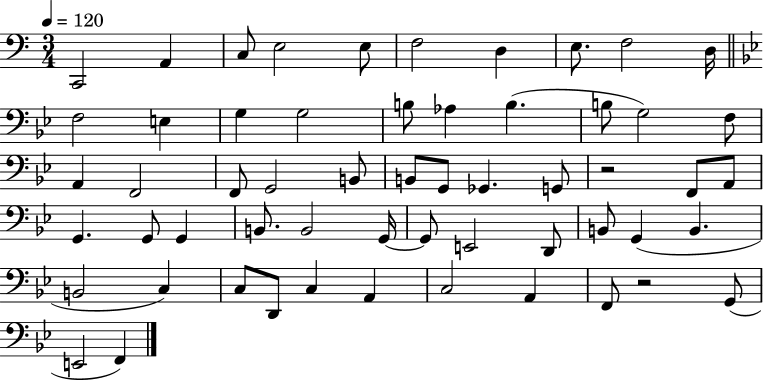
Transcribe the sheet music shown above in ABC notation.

X:1
T:
M:3/4
L:1/8
Q:1/4=120
K:C clef=bass
C,,4 A,,2 | C, E,4 E, | F,4 D,2 | E,3/2 F,4 D,/2 ||
K:Gm clef=bass
F,4 =E,2 | G,2 G,4 | =B, _A,2 (=B,3 | =B, G,4) F, |
A,,2 F,,4 | F,, G,,4 =B,, | =B,, G,, _G,,3 =G,, | z4 F,, A,, |
G,,3 G,, G,,2 | =B,,3/2 =B,,4 G,,/2- | G,, =E,,4 D,, | =B,, (G,,2 =B,,3 |
=B,,4 C,2) | C, D,, C,2 A,,2 | C,4 A,,2 | F,, z4 (G,, |
=E,,4 F,,2) |]